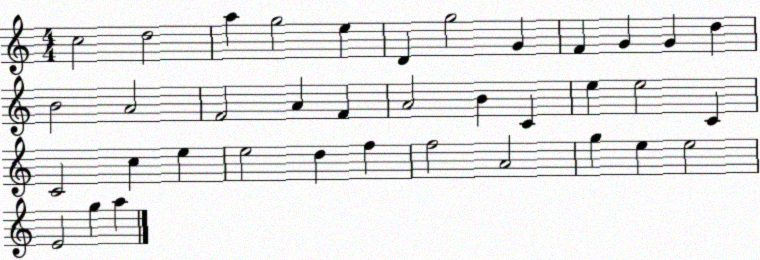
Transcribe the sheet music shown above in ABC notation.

X:1
T:
M:4/4
L:1/8
K:C
c4 d4 | a2 g4 e2 | D2 g4 G2 | F2 G2 G2 d2 |
B4 A4 | F4 A2 F2 | A4 B2 C2 | e2 e4 C2 |
C4 c2 e2 | e4 d2 f2 | f4 A4 | g2 e2 e4 |
E4 g2 a2 |]